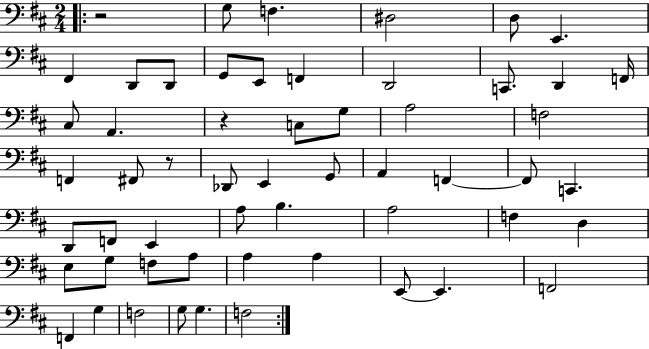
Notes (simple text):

R/h G3/e F3/q. D#3/h D3/e E2/q. F#2/q D2/e D2/e G2/e E2/e F2/q D2/h C2/e. D2/q F2/s C#3/e A2/q. R/q C3/e G3/e A3/h F3/h F2/q F#2/e R/e Db2/e E2/q G2/e A2/q F2/q F2/e C2/q. D2/e F2/e E2/q A3/e B3/q. A3/h F3/q D3/q E3/e G3/e F3/e A3/e A3/q A3/q E2/e E2/q. F2/h F2/q G3/q F3/h G3/e G3/q. F3/h